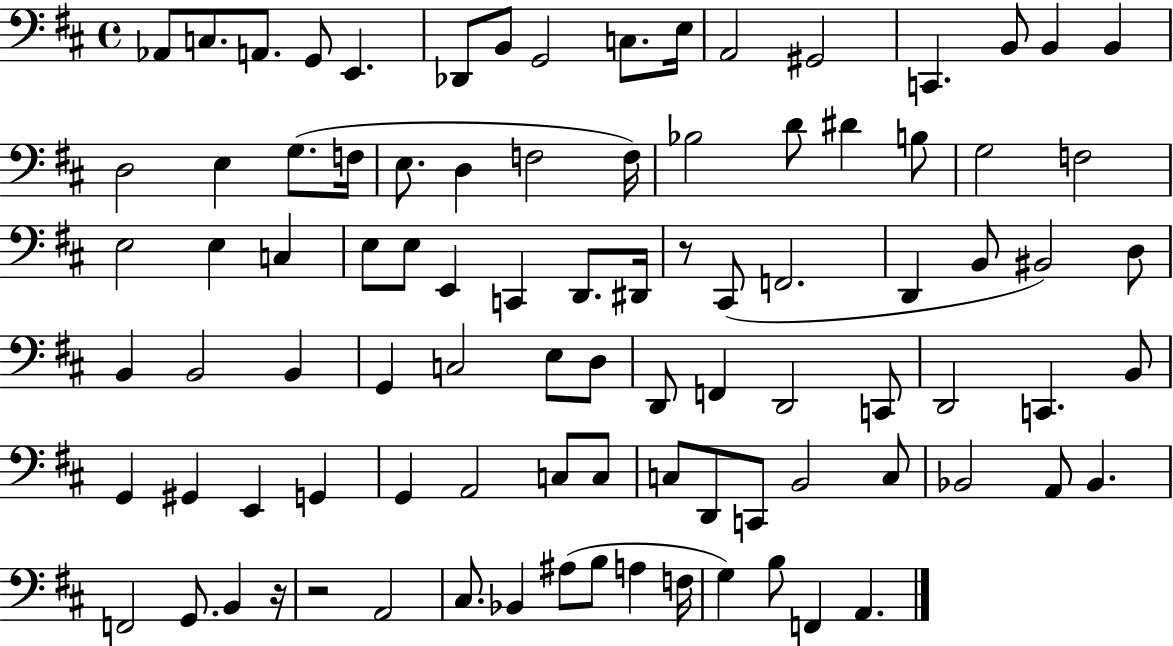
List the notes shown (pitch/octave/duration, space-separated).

Ab2/e C3/e. A2/e. G2/e E2/q. Db2/e B2/e G2/h C3/e. E3/s A2/h G#2/h C2/q. B2/e B2/q B2/q D3/h E3/q G3/e. F3/s E3/e. D3/q F3/h F3/s Bb3/h D4/e D#4/q B3/e G3/h F3/h E3/h E3/q C3/q E3/e E3/e E2/q C2/q D2/e. D#2/s R/e C#2/e F2/h. D2/q B2/e B#2/h D3/e B2/q B2/h B2/q G2/q C3/h E3/e D3/e D2/e F2/q D2/h C2/e D2/h C2/q. B2/e G2/q G#2/q E2/q G2/q G2/q A2/h C3/e C3/e C3/e D2/e C2/e B2/h C3/e Bb2/h A2/e Bb2/q. F2/h G2/e. B2/q R/s R/h A2/h C#3/e. Bb2/q A#3/e B3/e A3/q F3/s G3/q B3/e F2/q A2/q.